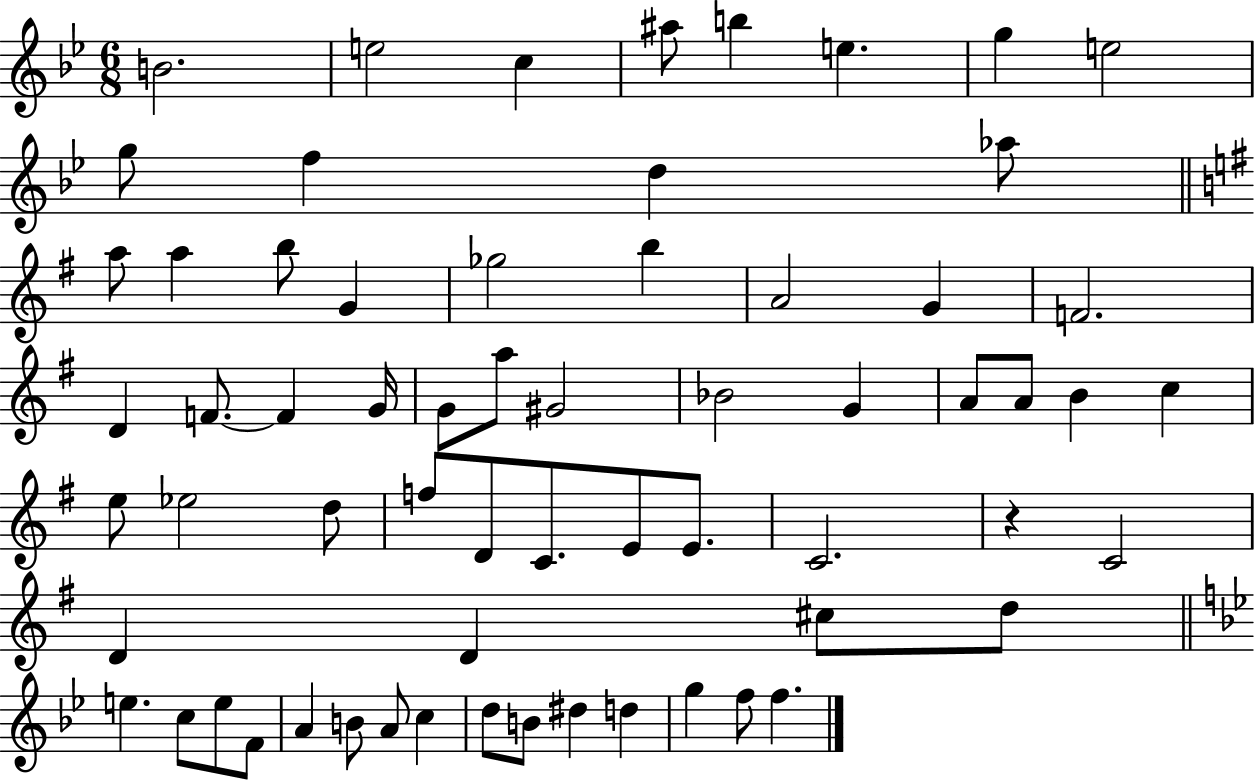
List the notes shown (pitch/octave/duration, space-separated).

B4/h. E5/h C5/q A#5/e B5/q E5/q. G5/q E5/h G5/e F5/q D5/q Ab5/e A5/e A5/q B5/e G4/q Gb5/h B5/q A4/h G4/q F4/h. D4/q F4/e. F4/q G4/s G4/e A5/e G#4/h Bb4/h G4/q A4/e A4/e B4/q C5/q E5/e Eb5/h D5/e F5/e D4/e C4/e. E4/e E4/e. C4/h. R/q C4/h D4/q D4/q C#5/e D5/e E5/q. C5/e E5/e F4/e A4/q B4/e A4/e C5/q D5/e B4/e D#5/q D5/q G5/q F5/e F5/q.